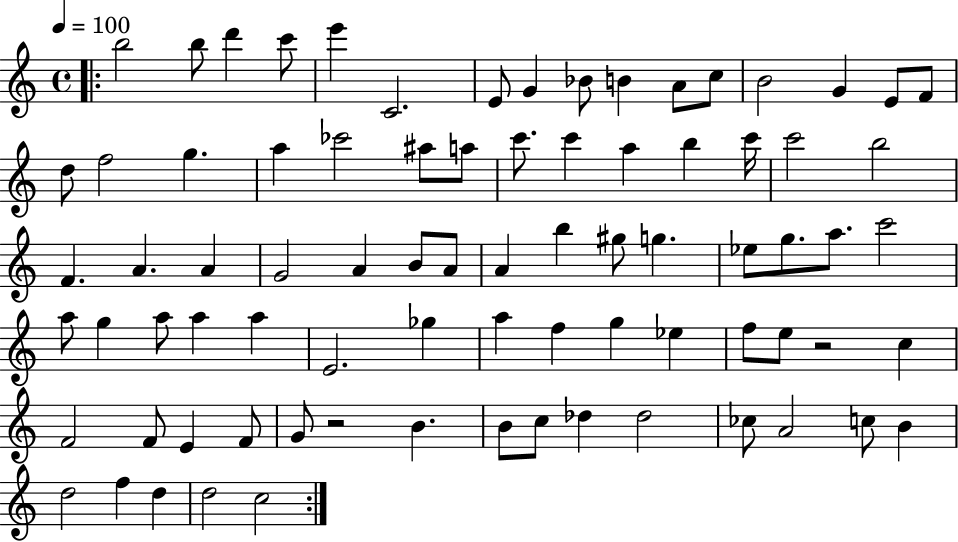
B5/h B5/e D6/q C6/e E6/q C4/h. E4/e G4/q Bb4/e B4/q A4/e C5/e B4/h G4/q E4/e F4/e D5/e F5/h G5/q. A5/q Cb6/h A#5/e A5/e C6/e. C6/q A5/q B5/q C6/s C6/h B5/h F4/q. A4/q. A4/q G4/h A4/q B4/e A4/e A4/q B5/q G#5/e G5/q. Eb5/e G5/e. A5/e. C6/h A5/e G5/q A5/e A5/q A5/q E4/h. Gb5/q A5/q F5/q G5/q Eb5/q F5/e E5/e R/h C5/q F4/h F4/e E4/q F4/e G4/e R/h B4/q. B4/e C5/e Db5/q Db5/h Cb5/e A4/h C5/e B4/q D5/h F5/q D5/q D5/h C5/h